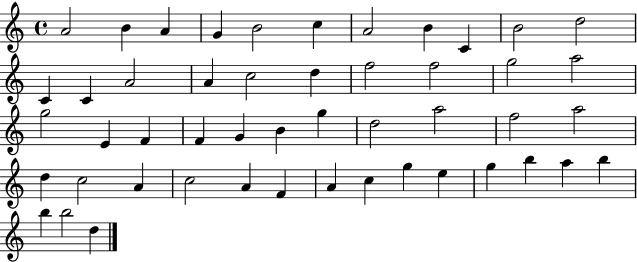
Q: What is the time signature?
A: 4/4